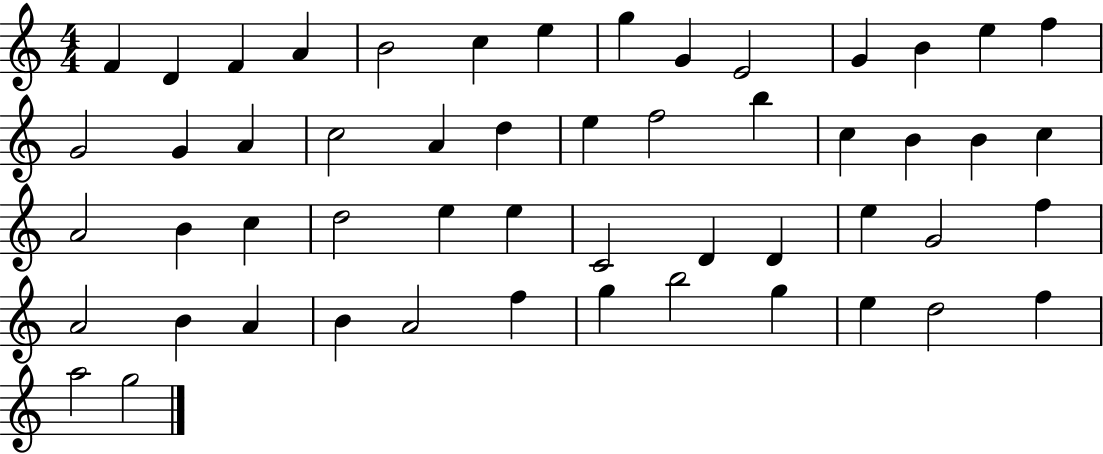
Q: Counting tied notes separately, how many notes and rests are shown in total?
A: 53